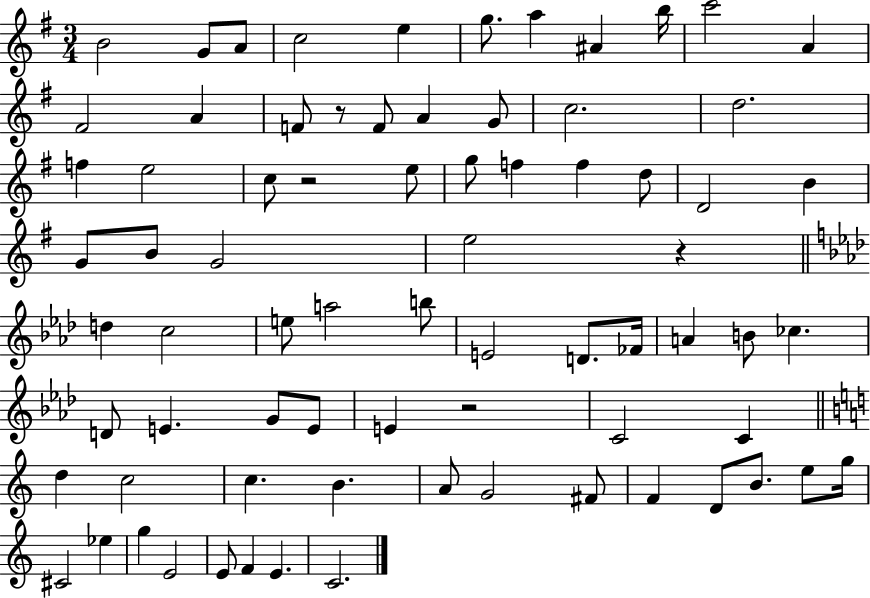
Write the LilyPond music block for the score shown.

{
  \clef treble
  \numericTimeSignature
  \time 3/4
  \key g \major
  b'2 g'8 a'8 | c''2 e''4 | g''8. a''4 ais'4 b''16 | c'''2 a'4 | \break fis'2 a'4 | f'8 r8 f'8 a'4 g'8 | c''2. | d''2. | \break f''4 e''2 | c''8 r2 e''8 | g''8 f''4 f''4 d''8 | d'2 b'4 | \break g'8 b'8 g'2 | e''2 r4 | \bar "||" \break \key aes \major d''4 c''2 | e''8 a''2 b''8 | e'2 d'8. fes'16 | a'4 b'8 ces''4. | \break d'8 e'4. g'8 e'8 | e'4 r2 | c'2 c'4 | \bar "||" \break \key c \major d''4 c''2 | c''4. b'4. | a'8 g'2 fis'8 | f'4 d'8 b'8. e''8 g''16 | \break cis'2 ees''4 | g''4 e'2 | e'8 f'4 e'4. | c'2. | \break \bar "|."
}